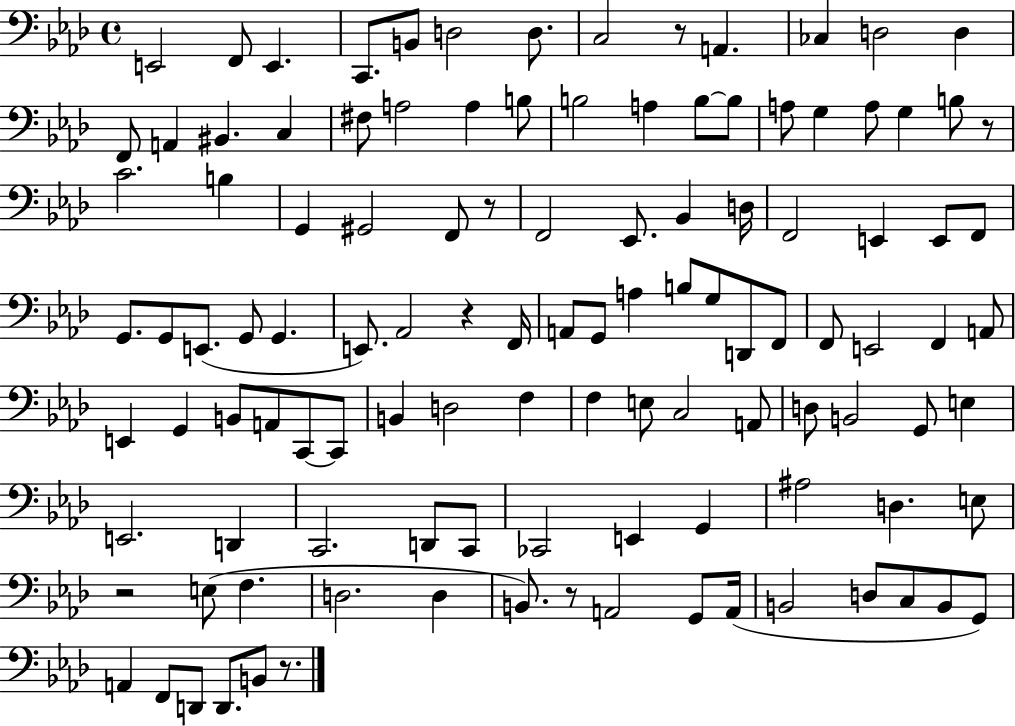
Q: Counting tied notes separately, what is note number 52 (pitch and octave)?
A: G2